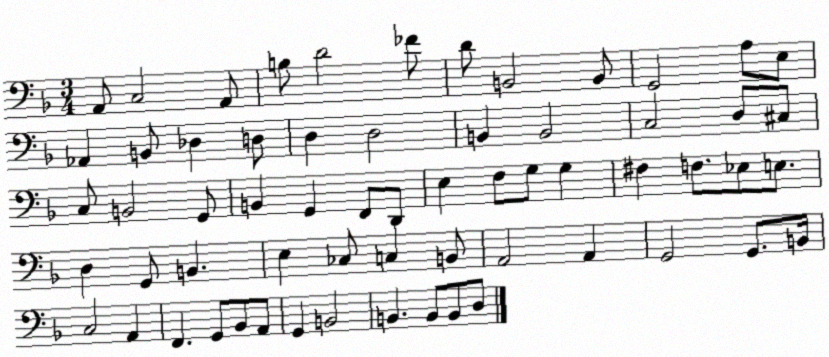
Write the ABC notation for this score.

X:1
T:
M:3/4
L:1/8
K:F clef=bass
A,, C,4 A,, | =B, D4 _F | D =B,,4 =B,, | G,,4 A, E, |
_A,,2 =B,, _D,2 =D, | D,2 D,4 | =B,,2 =B,,4 | C,4 D, ^C, |
C, =B,,4 G,, | =B,,2 G,,2 F,, D,, | E,2 F, G, G,2 | ^F,2 =F,3/2 _E, =E,3/2 |
D,2 G,, =B,,3 | E,2 _C, =C,2 =B,, | A,,4 A,,2 | G,,4 G,,3/2 =B,,/2 |
C,4 A,,2 | F,,3 G,, B,, A,, | G,,2 =B,,4 | =B,,3 =B,, =B,, D, |]